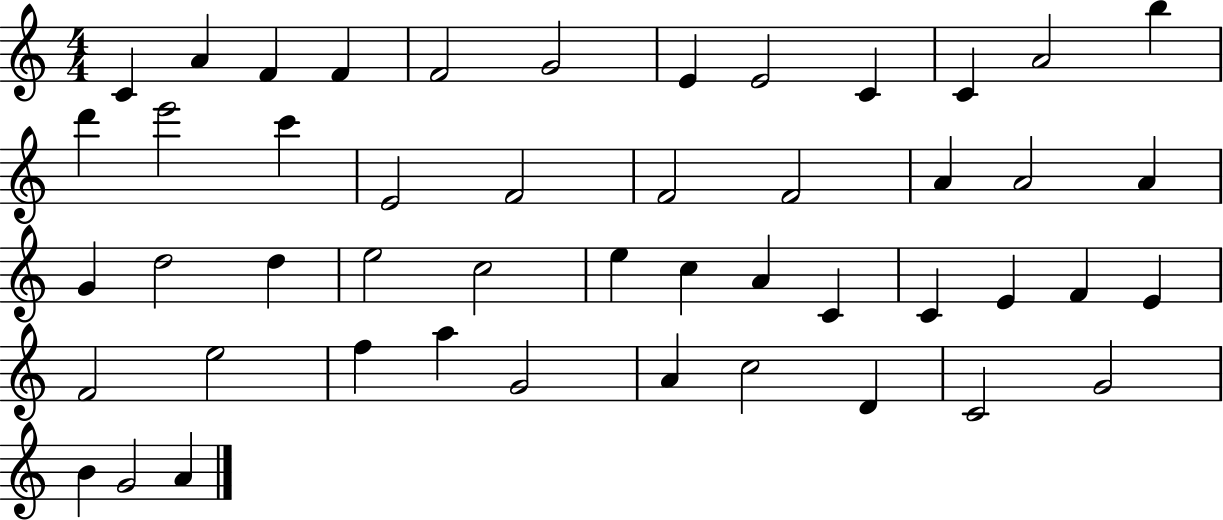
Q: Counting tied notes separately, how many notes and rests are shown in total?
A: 48